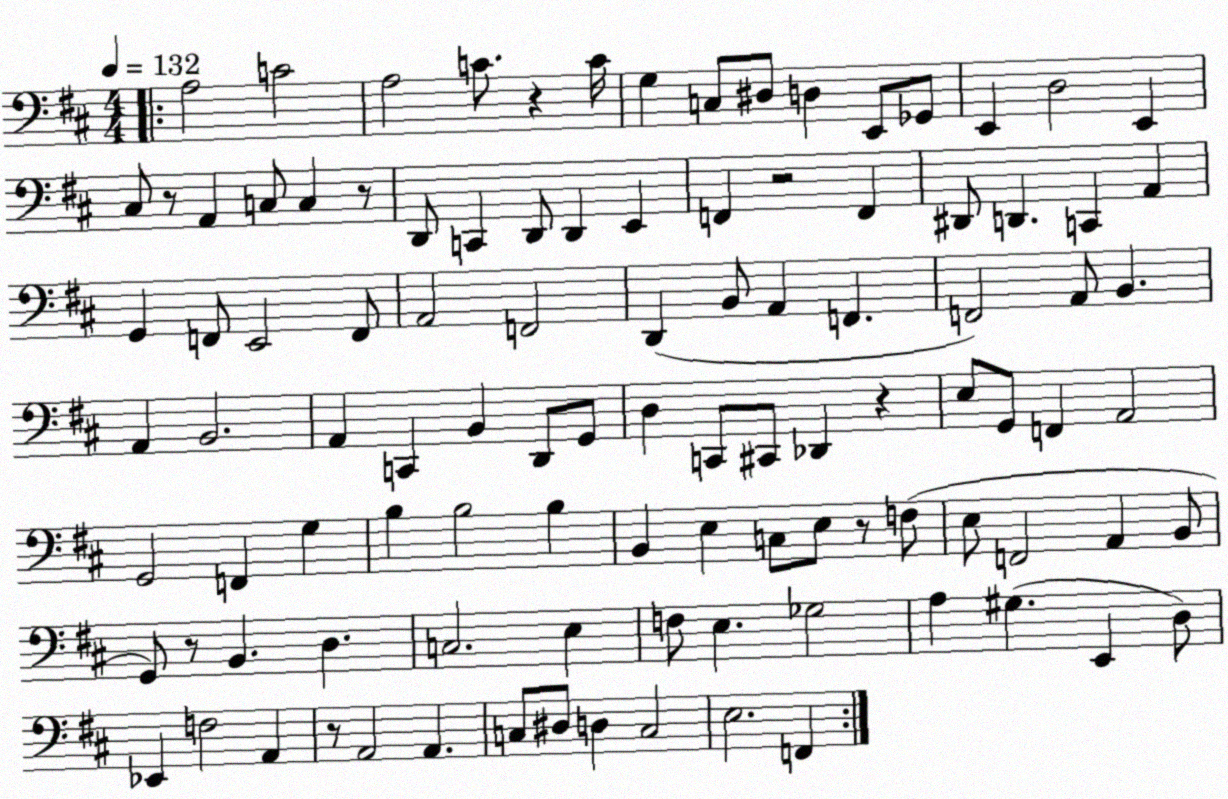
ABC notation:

X:1
T:
M:4/4
L:1/8
Q:1/4=132
K:D clef=bass
|: A,4 =C4 | A,4 =C3/2 z2 =C/2 | G,2 =C, ^D, =D,2 E,, _G,, | E,,2 D,4 E,,2 |
C, z A,,2 =C, =C,2 z | D,, =C,,2 D,, D,,2 E,,2 | =F,,2 z4 =F,,2 | ^D,, =D,,3 =C,,2 A,,2 |
G,,2 =F,, E,,4 =F,, | A,,4 =F,,4 | (D,,2 B,, A,,2 =F,,3 | =F,,4) A,, B,,3 |
A,,2 B,,6 | A,,2 =C,,2 B,,2 D,, G,, | D,2 =C,, ^C,, _D,,2 z2 | E, G,, =F,,2 A,,4 |
G,,4 =F,,2 G,2 | B,2 B,4 B,2 | B,,2 E,2 =C, E, z (=F, | E, =F,,4 A,,2 B,, |
G,,) z B,,3 D,3 | =C,6 E,2 | =F, E,3 _G,4 | A,2 (^G,3 E,,2 D,) |
_E,,2 =F,4 A,,2 | z A,,4 A,,3 | =C, ^D, =D,2 =C,4 | E,6 =F,,2 :|